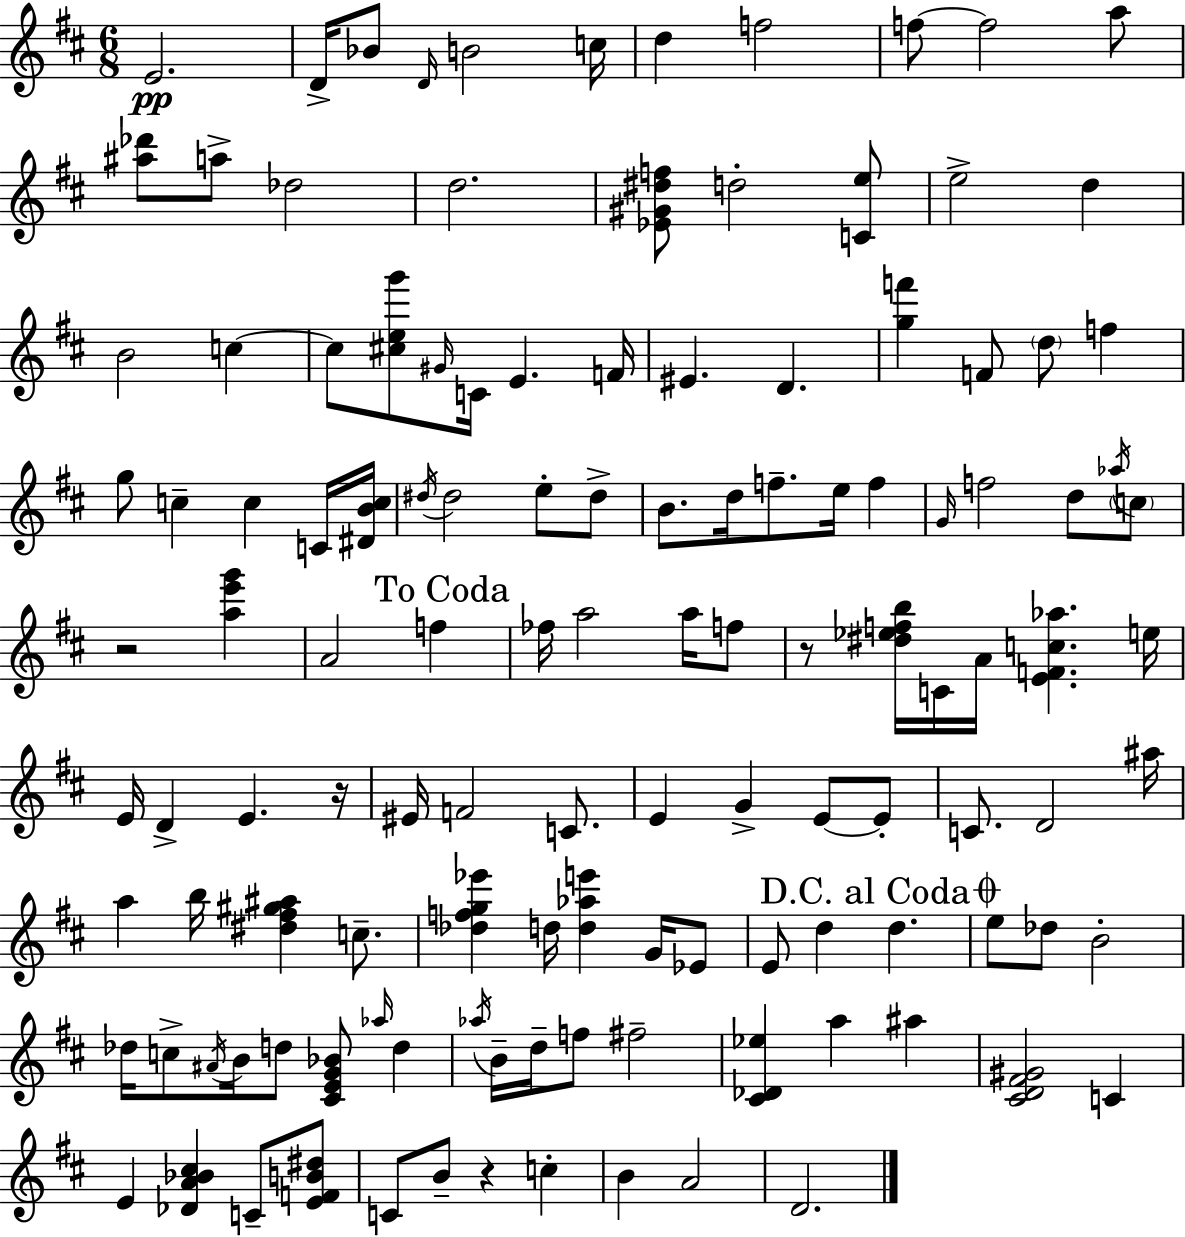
{
  \clef treble
  \numericTimeSignature
  \time 6/8
  \key d \major
  e'2.\pp | d'16-> bes'8 \grace { d'16 } b'2 c''16 | d''4 f''2 | f''8~ f''2 a''8 | \break <ais'' des'''>8 a''8-> des''2 | d''2. | <ees' gis' dis'' f''>8 d''2-. <c' e''>8 | e''2-> d''4 | \break b'2 c''4~ | c''8 <cis'' e'' g'''>8 \grace { gis'16 } c'16 e'4. f'16 | eis'4. d'4. | <g'' f'''>4 f'8 \parenthesize d''8 f''4 | \break g''8 c''4-- c''4 c'16 <dis' b' c''>16 | \acciaccatura { dis''16 } dis''2 e''8-. dis''8-> | b'8. d''16 f''8.-- e''16 f''4 | \grace { g'16 } f''2 d''8 \acciaccatura { aes''16 } \parenthesize c''8 | \break r2 <a'' e''' g'''>4 | a'2 f''4 | \once \override Score.RehearsalMark.break-visibility = #begin-of-line-invisible \once \override Score.RehearsalMark.self-alignment-X = #RIGHT \mark "To Coda" fes''16 a''2 a''16 f''8 | r8 <dis'' ees'' f'' b''>16 c'16 a'16 <e' f' c'' aes''>4. e''16 | \break e'16 d'4-> e'4. r16 | eis'16 f'2 c'8. | e'4 g'4-> e'8~ e'8-. | c'8. d'2 ais''16 | \break a''4 b''16 <dis'' fis'' gis'' ais''>4 c''8.-- | <des'' f'' g'' ees'''>4 d''16 <d'' aes'' e'''>4 g'16 ees'8 | e'8 d''4 d''4. | \once \override Score.RehearsalMark.break-visibility = #begin-of-line-invisible \once \override Score.RehearsalMark.self-alignment-X = #RIGHT \mark "D.C. al Coda" <>^\markup { \musicglyph "scripts.coda" } e''8 des''8 b'2-. | \break des''16 c''8-> \acciaccatura { ais'16 } b'16 d''8 <cis' e' g' bes'>8 \grace { aes''16 } d''4 | \acciaccatura { aes''16 } b'16-- d''16-- f''8 fis''2-- | <cis' des' ees''>4 a''4 ais''4 | <cis' d' fis' gis'>2 c'4 | \break e'4 <des' a' bes' cis''>4 c'8-- <e' f' b' dis''>8 | c'8 b'8-- r4 c''4-. | b'4 a'2 | d'2. | \break \bar "|."
}